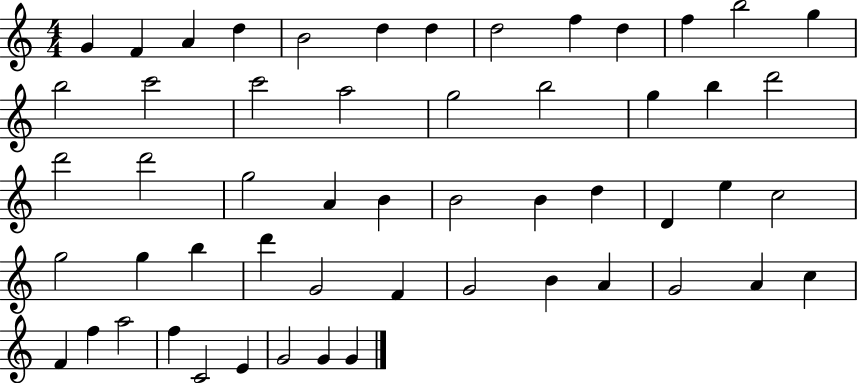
{
  \clef treble
  \numericTimeSignature
  \time 4/4
  \key c \major
  g'4 f'4 a'4 d''4 | b'2 d''4 d''4 | d''2 f''4 d''4 | f''4 b''2 g''4 | \break b''2 c'''2 | c'''2 a''2 | g''2 b''2 | g''4 b''4 d'''2 | \break d'''2 d'''2 | g''2 a'4 b'4 | b'2 b'4 d''4 | d'4 e''4 c''2 | \break g''2 g''4 b''4 | d'''4 g'2 f'4 | g'2 b'4 a'4 | g'2 a'4 c''4 | \break f'4 f''4 a''2 | f''4 c'2 e'4 | g'2 g'4 g'4 | \bar "|."
}